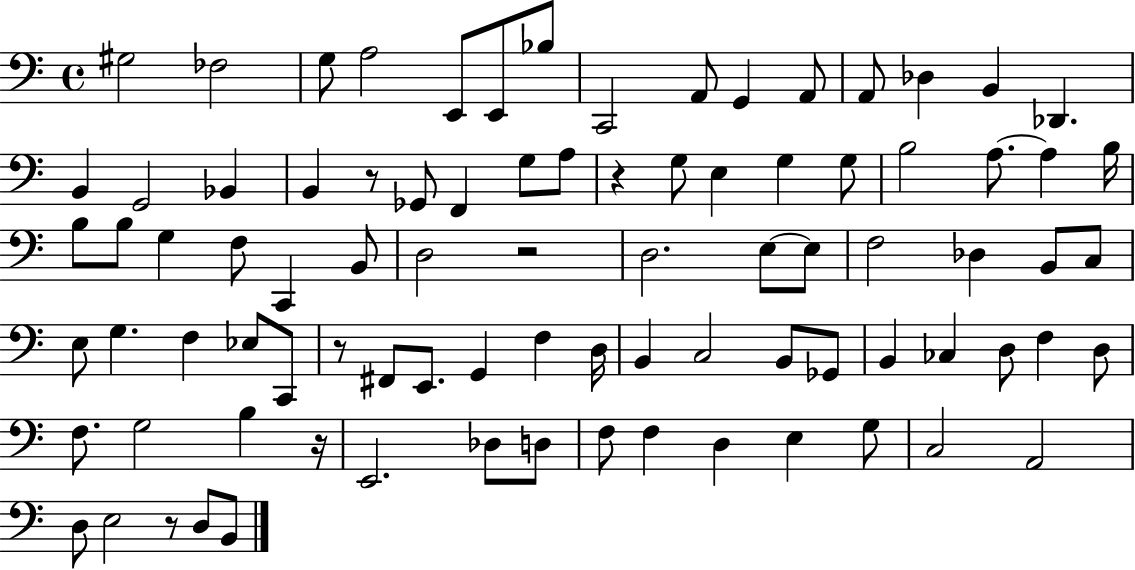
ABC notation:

X:1
T:
M:C
L:1/8
K:C clef=bass
^G,4 _F,4 | G, A,4 E,, E,, _B, | C,,4 A,, G,,2 A,, | A,, _D,2 B,,2 _D,,3 |
B,,2 G,,4 _B,,2 | B,,2 z _G,, F,,2 =G, A, | z2 G, E,2 G,2 G, | B,4 A,3/2- A,2 B,/2 |
B, B, G,2 F, C,,2 B,, | D,4 z4 | D,6 E,- E, | F,4 _D,2 B,, C, |
E, G,3 F,2 _E, C,, | z ^F,, E,,3/2 G,,2 =F,2 D,/2 | B,,2 C,4 B,, _G,, | B,,2 _C,2 D, F,2 D, |
F,3/2 G,4 B,2 z/2 | E,,6 _D, =D, | F, F,2 D,2 E,2 G, | C,4 A,,4 |
D, E,4 z D, B,, |]